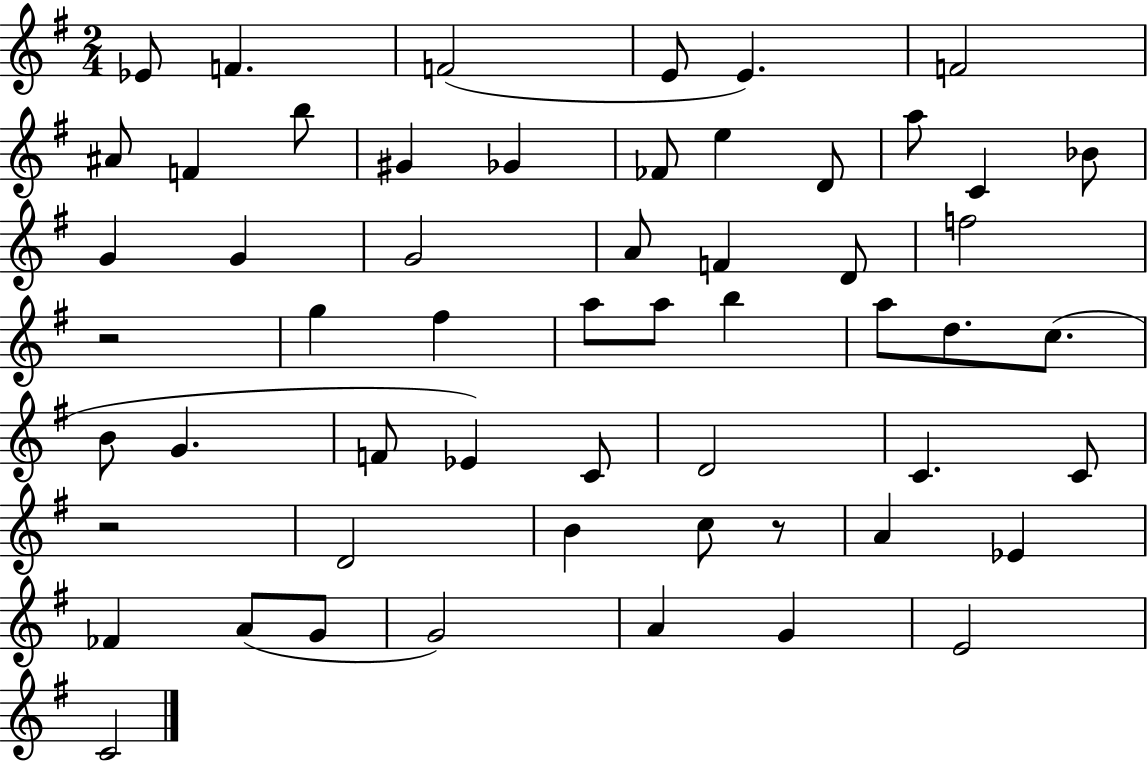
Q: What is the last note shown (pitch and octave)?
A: C4